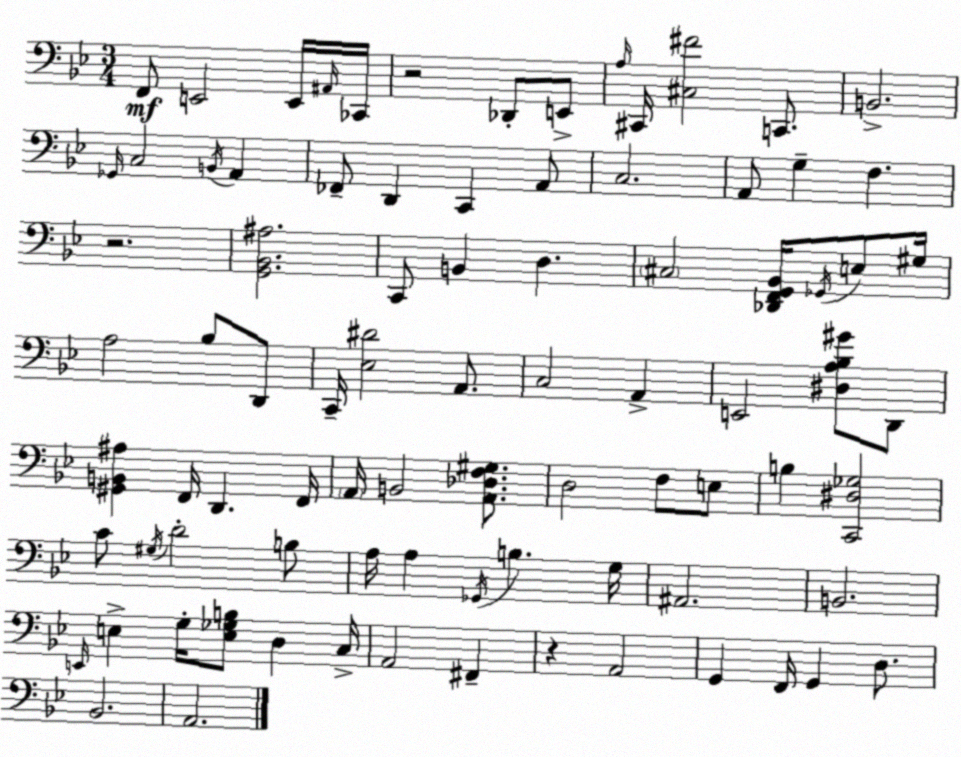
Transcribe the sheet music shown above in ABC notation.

X:1
T:
M:3/4
L:1/8
K:Gm clef=bass
!mf!F,, =E,,4 =E,,/2 {^A,,/2} _C,,/2 | z4 ._D,, !accent!=E,, | {A,/2} ^C,,/2 [^C,^F]4 =C,,3/2 | !accent!=B,,6 |
{_G,,/2} C,4 {/=B,,/2} A,,2 | !tenuto!_F,, D,,2 C,,2 A,, | C,6 | A,, !tenuto!G,2 F,3 |
z6 | [G,,B,,^A,]6 | C,, =B,,2 D,3 | ^C,4 [_D,,F,,G,,B,,]/2 {/_G,,/2} =E, ^G,/2 |
A,4 B, D,, | !tenuto!C,,/2 [E,^D]4 A,,3/2 | C,4 !accent!A,,2 | =E,,4 [^D,A,B,^G] =D,, |
[^G,,=B,,^A,]2 F,,/2 D,,3 F,,/2 | A,,/2 =B,,4 [A,,_D,F,^G,]3/2 | D,4 F, =E, | =B,2 [C,,^D,_G,]4 |
C {/^G,/2} .D4 =B, | A,/2 A,2 {/_G,,/2} =B,3 =G,/2 | ^A,,6 | =B,,6 |
{=E,,/2} !accent!=E,2 .G,/2 [=E,_G,=B,] D,2 !accent!C,/2 | A,,4 !tenuto!^F,,2 | z2 A,,4 | G,,2 F,,/2 G,,2 D,3/2 |
B,,6 | A,,6 |]